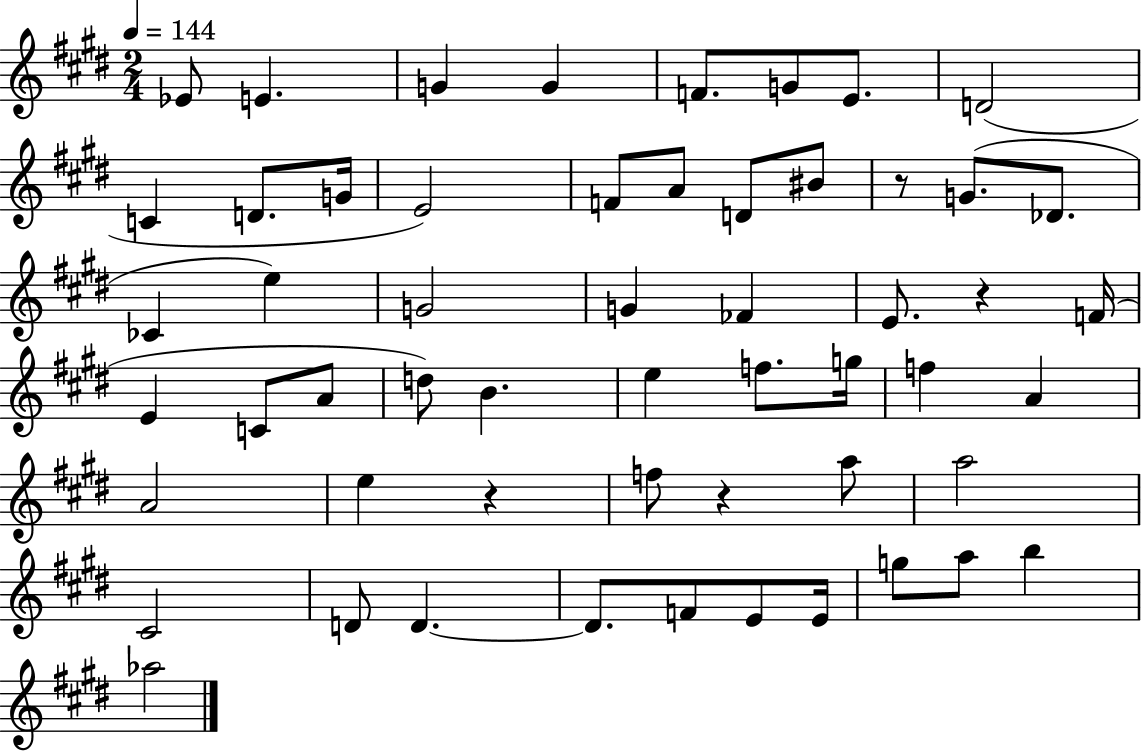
Eb4/e E4/q. G4/q G4/q F4/e. G4/e E4/e. D4/h C4/q D4/e. G4/s E4/h F4/e A4/e D4/e B#4/e R/e G4/e. Db4/e. Cb4/q E5/q G4/h G4/q Fb4/q E4/e. R/q F4/s E4/q C4/e A4/e D5/e B4/q. E5/q F5/e. G5/s F5/q A4/q A4/h E5/q R/q F5/e R/q A5/e A5/h C#4/h D4/e D4/q. D4/e. F4/e E4/e E4/s G5/e A5/e B5/q Ab5/h